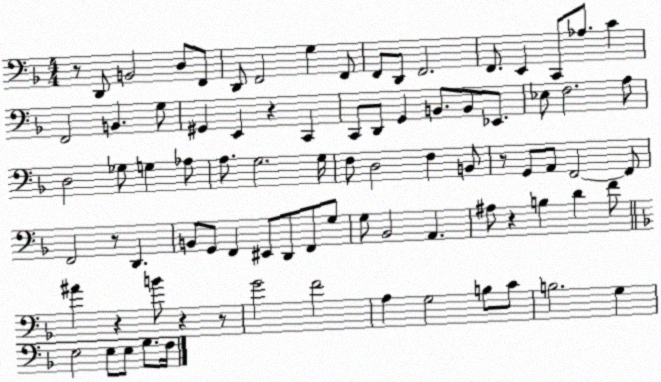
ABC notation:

X:1
T:
M:4/4
L:1/8
K:F clef=bass
z D,, =B,,4 D, F,, | D,, F,,4 G,2 F,, | F,, D,, F,,6 | F,,3/2 E,,2 C,, _A,3/2 C2 |
F,,4 =B,,3 G, | ^G,,2 E,,2 z2 C,,2 | C,, D,, G,,2 =B,,3/2 =B,, _E,,3/2 | _E, F,6 A, |
D,4 _G, =G,2 _A, | A,3/2 G,6 G,/2 | F, D,4 F,2 =B,, | z G,, A,, F,,4- F,, |
F,,4 z D,,3 | =B,, G,, F,,2 ^E,, D,, F,, G, | G, B,,4 A,,3 | ^A, z2 =B,2 D2 F ||
K:F clef=bass
^A2 z2 =B z2 z | G4 F4 | A,2 G,4 =B, C | =B,6 G,2 |
E,4 E, E, G,3/2 F,/2 |]